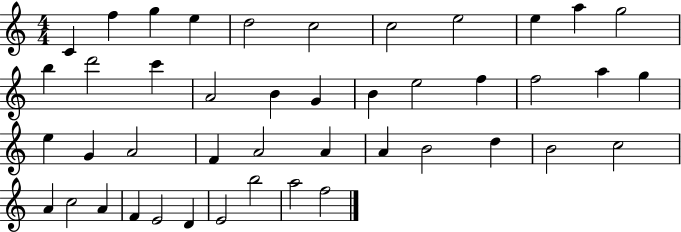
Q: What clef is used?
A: treble